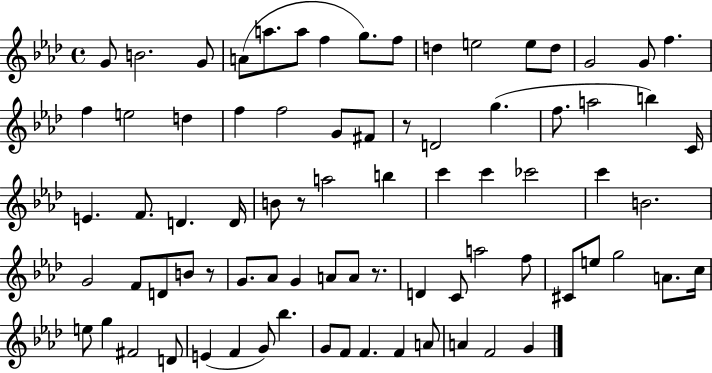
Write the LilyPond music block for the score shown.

{
  \clef treble
  \time 4/4
  \defaultTimeSignature
  \key aes \major
  g'8 b'2. g'8 | a'8( a''8. a''8 f''4 g''8.) f''8 | d''4 e''2 e''8 d''8 | g'2 g'8 f''4. | \break f''4 e''2 d''4 | f''4 f''2 g'8 fis'8 | r8 d'2 g''4.( | f''8. a''2 b''4) c'16 | \break e'4. f'8. d'4. d'16 | b'8 r8 a''2 b''4 | c'''4 c'''4 ces'''2 | c'''4 b'2. | \break g'2 f'8 d'8 b'8 r8 | g'8. aes'8 g'4 a'8 a'8 r8. | d'4 c'8 a''2 f''8 | cis'8 e''8 g''2 a'8. c''16 | \break e''8 g''4 fis'2 d'8 | e'4( f'4 g'8) bes''4. | g'8 f'8 f'4. f'4 a'8 | a'4 f'2 g'4 | \break \bar "|."
}